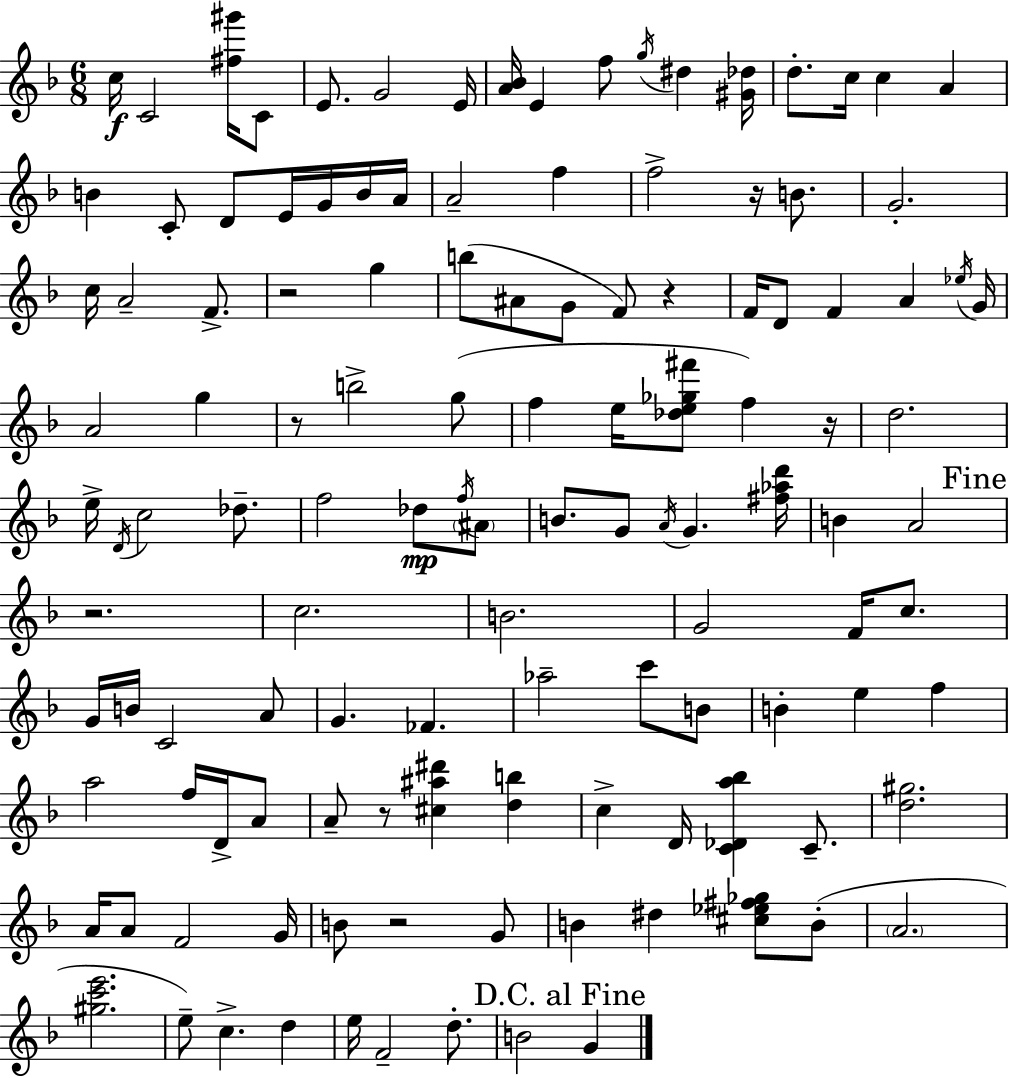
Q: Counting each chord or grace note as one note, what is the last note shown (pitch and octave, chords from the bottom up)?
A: G4